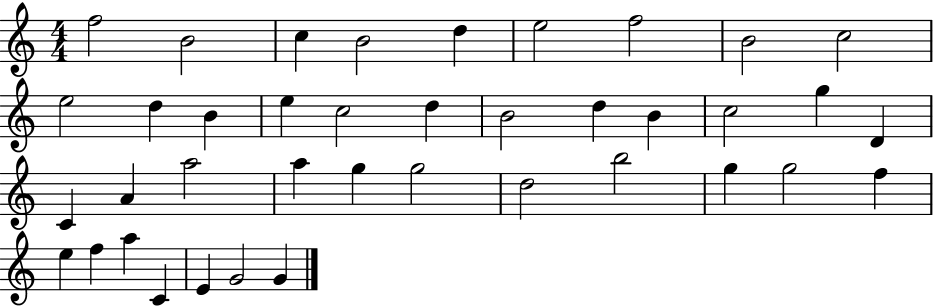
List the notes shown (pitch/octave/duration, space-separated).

F5/h B4/h C5/q B4/h D5/q E5/h F5/h B4/h C5/h E5/h D5/q B4/q E5/q C5/h D5/q B4/h D5/q B4/q C5/h G5/q D4/q C4/q A4/q A5/h A5/q G5/q G5/h D5/h B5/h G5/q G5/h F5/q E5/q F5/q A5/q C4/q E4/q G4/h G4/q